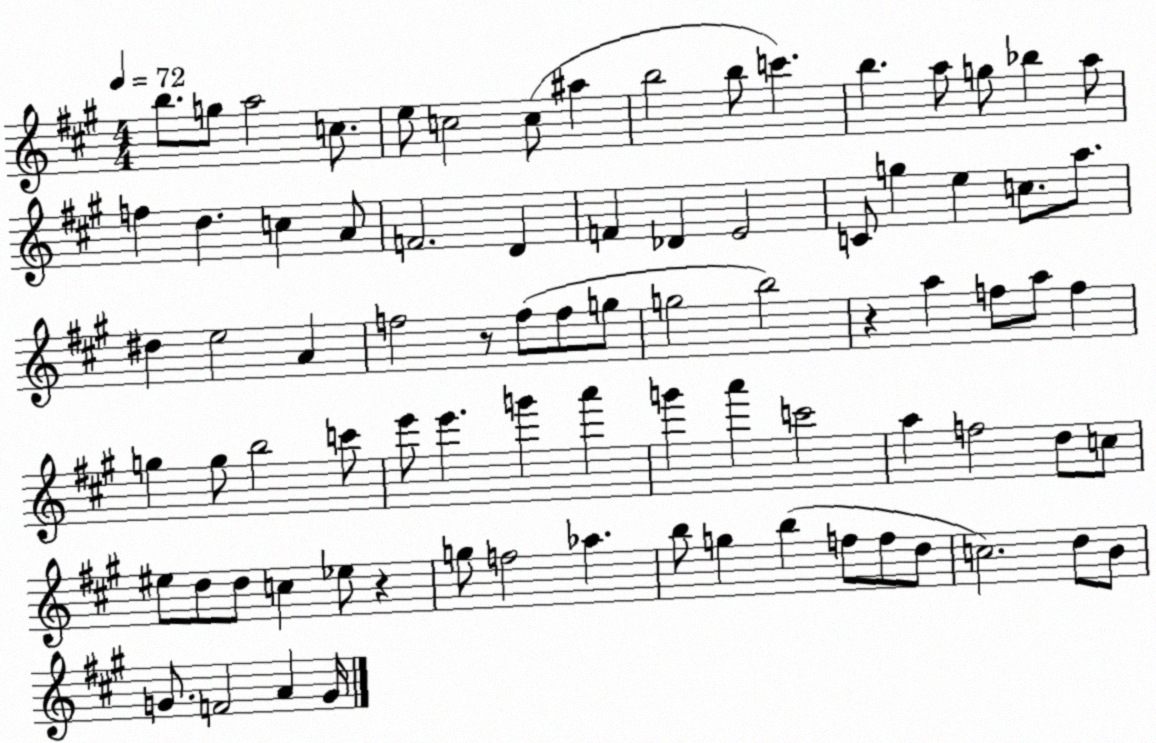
X:1
T:
M:4/4
L:1/8
Q:1/4=72
K:A
b3/2 =g a4 =c3/2 | e =c4 (=c ^a2 | b4 b =c'3) | b3 a =g _b2 a |
=f2 d3 =c2 A | =F6 D2 | =F2 _D2 E4 | =C =g2 e2 =c3/2 a3/2 |
^d2 e4 A2 | =f4 z (=f =f =g | =g4 b4) | z2 a2 =f a =f2 |
=g2 =g b4 =c' | e' e'3 =g'2 a'2 | =g'2 a'2 =c'4 | a2 =f4 d =c |
^e d d =c2 _e z2 | =g =f4 _a3 | b =g2 (b2 =f =f d | =c6) d B |
=G3/2 =F4 A2 =G/2 |]